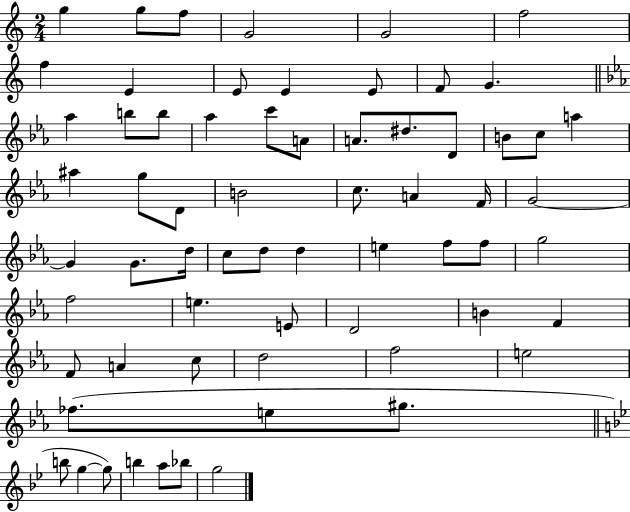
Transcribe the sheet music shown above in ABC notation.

X:1
T:
M:2/4
L:1/8
K:C
g2 g f | G4 | G4 | f4 |
f2 E2 | E E2 E | F G3 ||
K:Eb
a2 =b =b | a2 c' =A | =A3/2 ^d3/2 =D | =B c =a2 |
^a2 g D | =B4 | c3/2 =A2 F/2 | G4- |
G2 G3/2 d/2 | c d d2 | =e2 f f | g4 |
f4 | =e3 =E | D4 | =B2 F2 |
F =A2 c | d4 | f4 | =e4 |
(_f3/2 =e ^g3/2 ||
K:Bb
=b g2- g) | =b2 a _b | g4 |]